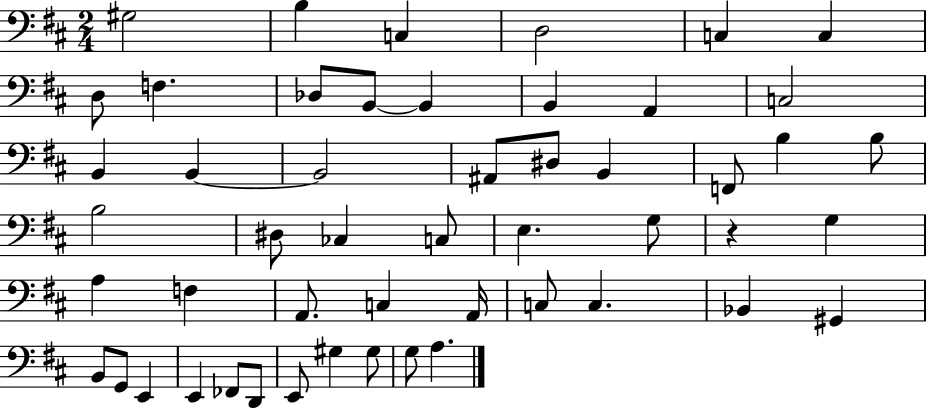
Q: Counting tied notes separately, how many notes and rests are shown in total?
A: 51